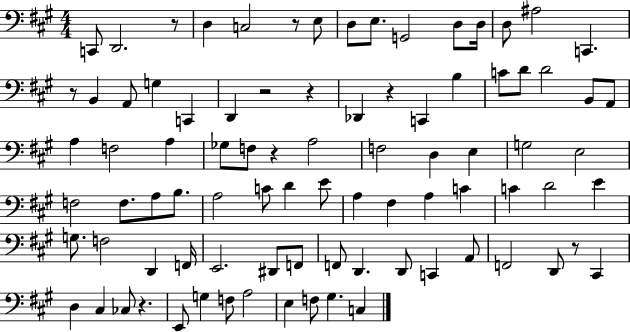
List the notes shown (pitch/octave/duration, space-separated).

C2/e D2/h. R/e D3/q C3/h R/e E3/e D3/e E3/e. G2/h D3/e D3/s D3/e A#3/h C2/q. R/e B2/q A2/e G3/q C2/q D2/q R/h R/q Db2/q R/q C2/q B3/q C4/e D4/e D4/h B2/e A2/e A3/q F3/h A3/q Gb3/e F3/e R/q A3/h F3/h D3/q E3/q G3/h E3/h F3/h F3/e. A3/e B3/e. A3/h C4/e D4/q E4/e A3/q F#3/q A3/q C4/q C4/q D4/h E4/q G3/e. F3/h D2/q F2/s E2/h. D#2/e F2/e F2/e D2/q. D2/e C2/q A2/e F2/h D2/e R/e C#2/q D3/q C#3/q Cb3/e R/q. E2/e G3/q F3/e A3/h E3/q F3/e G#3/q. C3/q